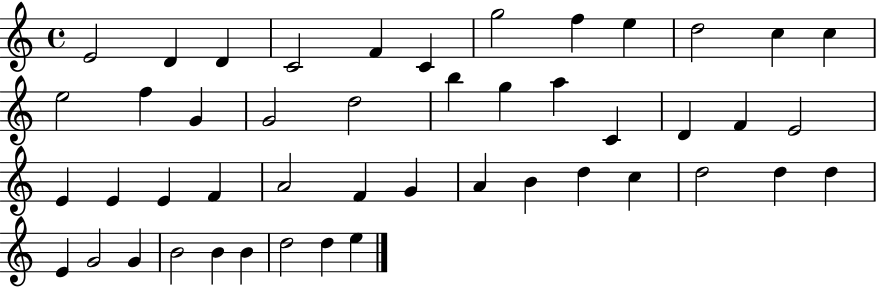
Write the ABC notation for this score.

X:1
T:
M:C
L:1/8
K:C
E4 D2 D2 | C4 F2 C2 | g4 f2 e2 | d4 c2 c2 |
e4 f2 G2 | G4 d4 | b2 g2 a2 C2 | D2 F2 E4 |
E2 E2 E2 F2 | A4 F2 G2 | A2 B2 d2 c2 | d4 d2 d2 |
E2 G4 G2 | B4 B2 B2 | d4 d2 e2 |]